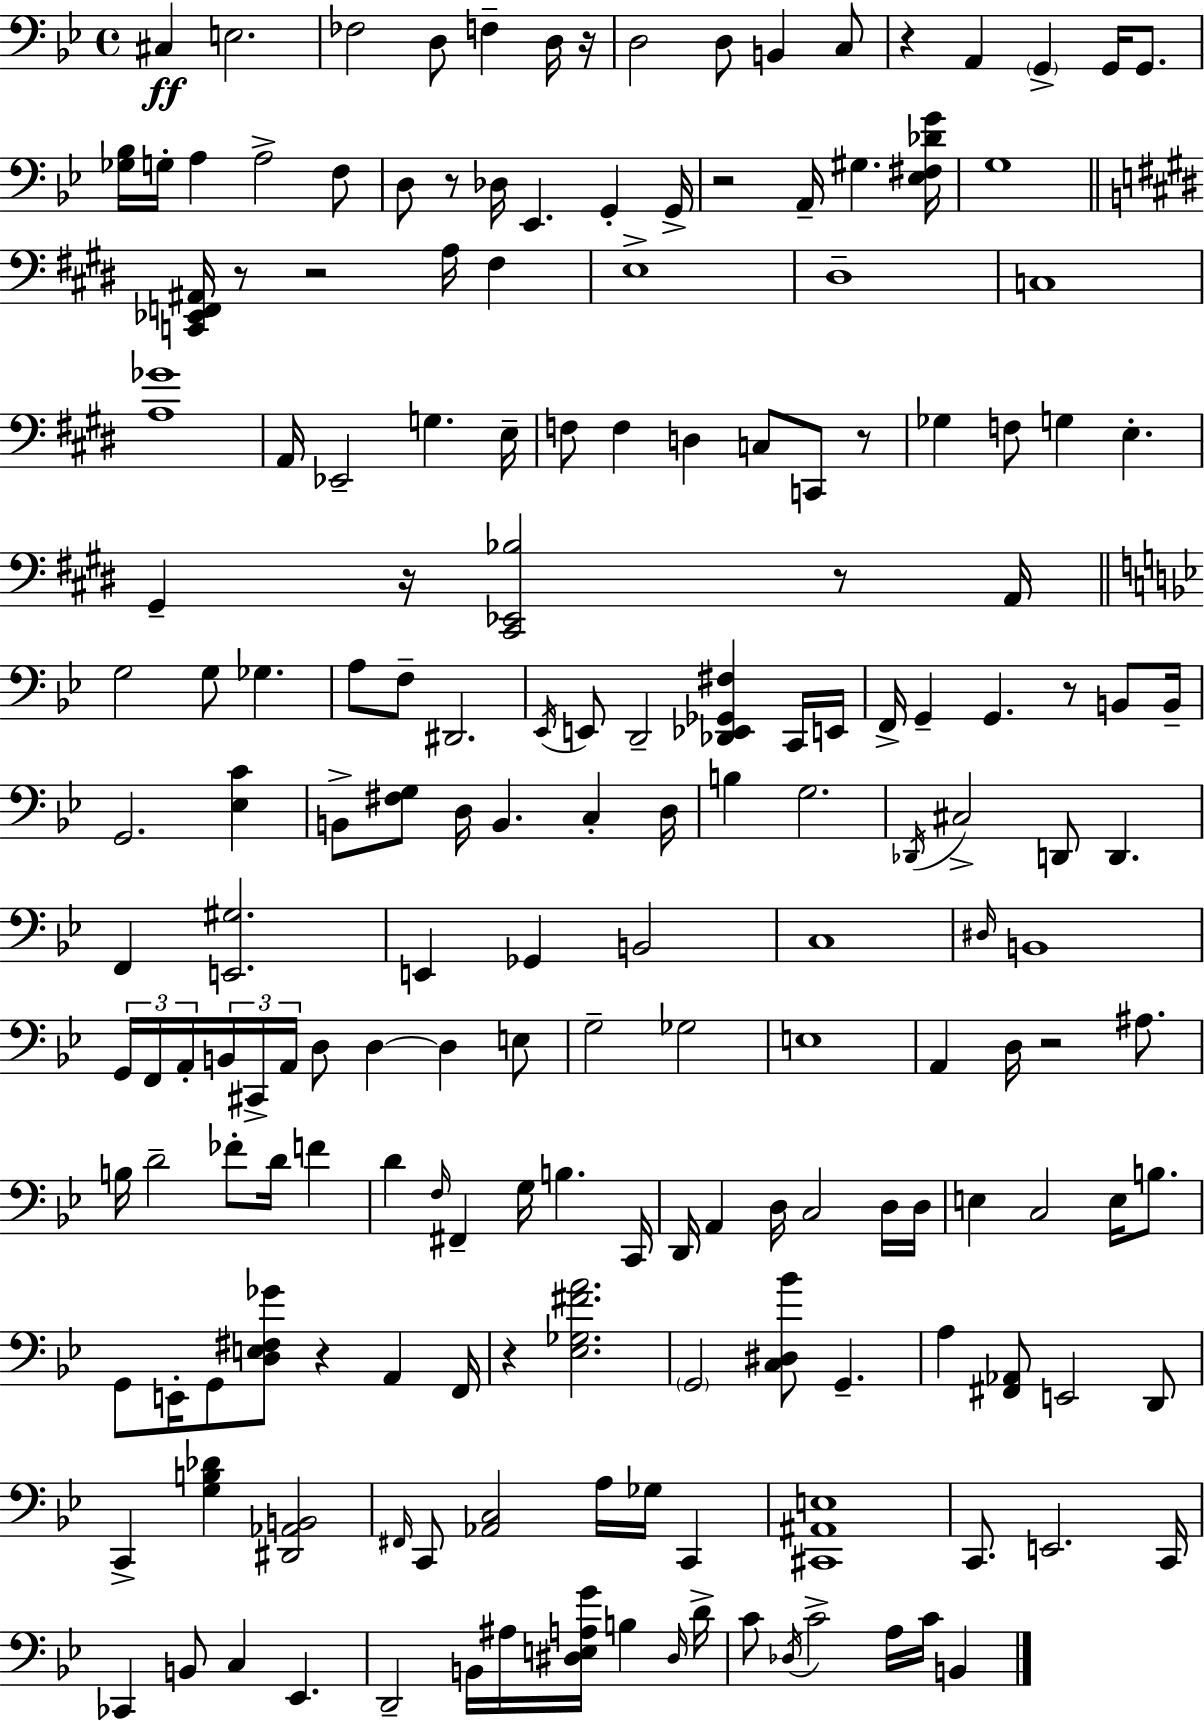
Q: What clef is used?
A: bass